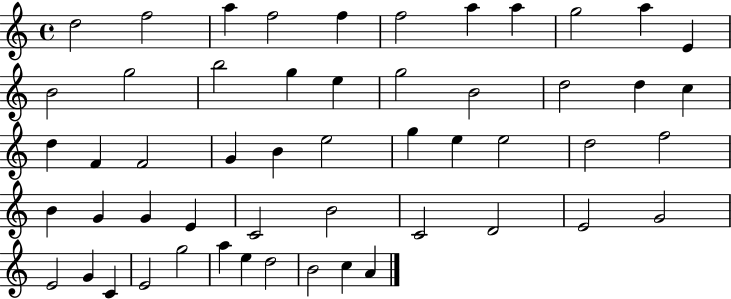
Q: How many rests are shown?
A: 0